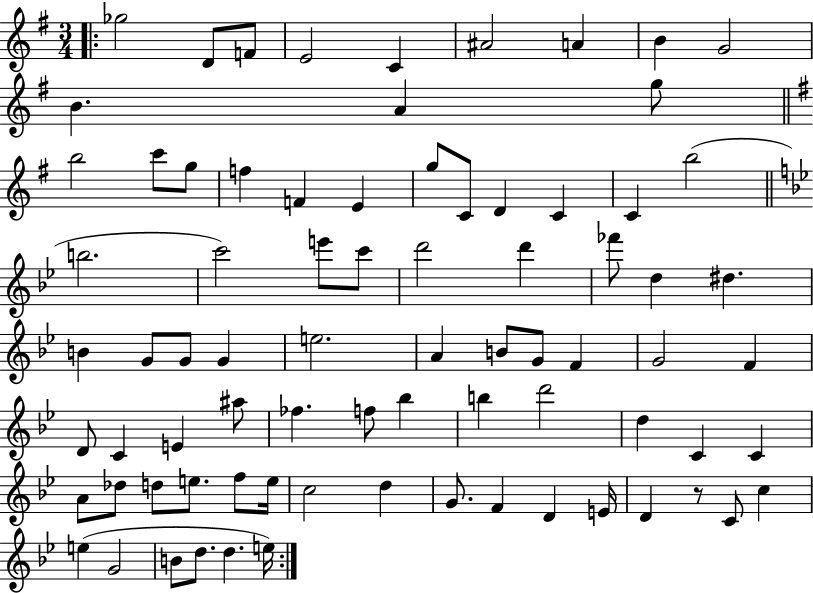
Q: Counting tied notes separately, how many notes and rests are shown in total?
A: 78